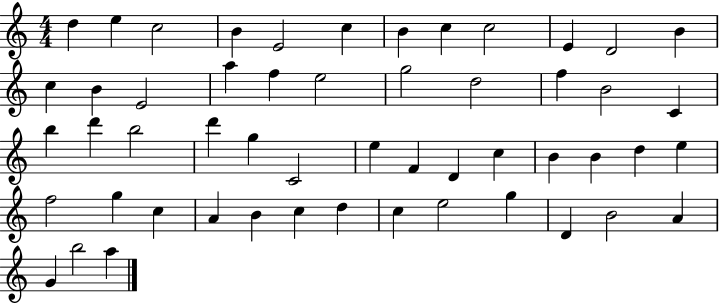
X:1
T:
M:4/4
L:1/8
K:C
d2 e2 c4 | B2 E4 c2 | B2 c2 c4 | E2 D4 B2 |
c2 B2 E4 | a2 f2 e4 | g4 d4 | f2 B4 C2 |
b2 d'2 b4 | d'2 g2 C4 | e2 F2 D2 c2 | B2 B2 d2 e2 |
f4 g2 c2 | A2 B2 c2 d2 | c2 e4 g2 | D2 B4 A2 |
G2 b4 a2 |]